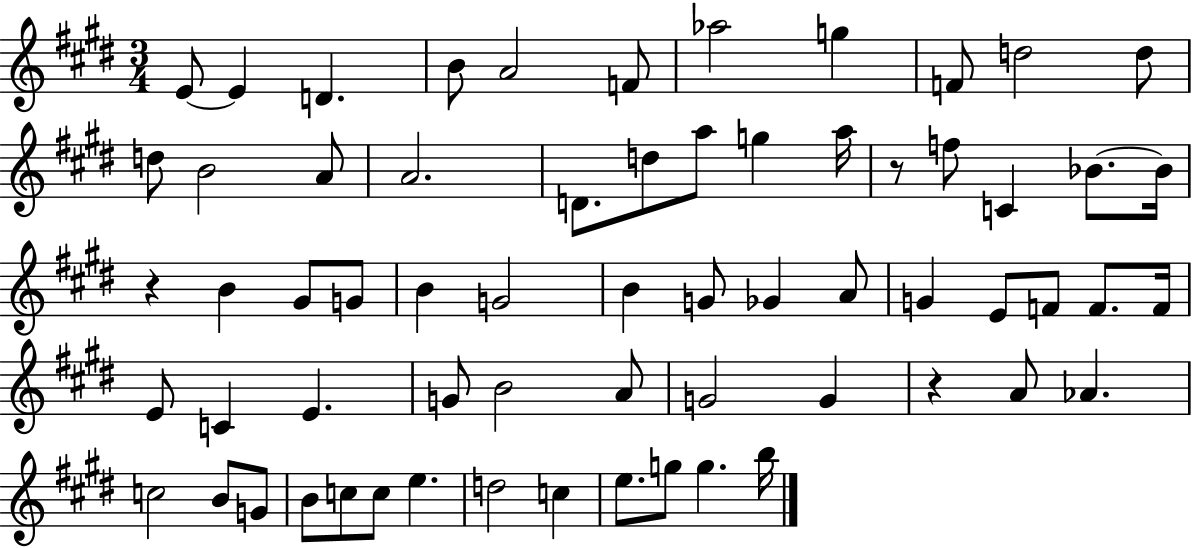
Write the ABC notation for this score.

X:1
T:
M:3/4
L:1/8
K:E
E- E2 =D3 | B A4 =F | _a4 =g2 | =F =d4 =d |
=d B4 A | A6 | =D3/2 =d a =g2 a/2 | z =f =C2 _B3/2- _B/2 |
z2 B2 G =G | B2 =G4 | B2 =G _G2 A | =G2 E =F =F3/2 =F/2 |
E =C2 E3 | =G B4 A | =G4 =G2 | z2 A _A3 |
=c4 B =G | B =c =c e3 | =d4 =c2 | e3/2 =g =g3 b/2 |]